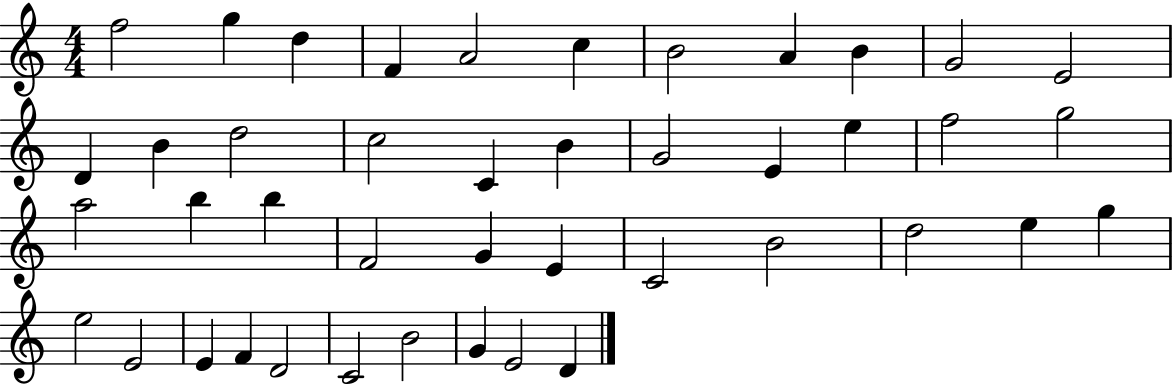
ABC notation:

X:1
T:
M:4/4
L:1/8
K:C
f4 g2 d2 | F2 A4 c2 | B4 A2 B2 | G4 E4 |
D2 B2 d4 | c4 C2 B2 | G4 E2 e2 | f4 g4 |
a4 b2 b2 | F4 G2 E2 | C4 B4 | d4 e2 g2 |
e4 E4 | E2 F2 D4 | C4 B4 | G2 E4 D2 |]